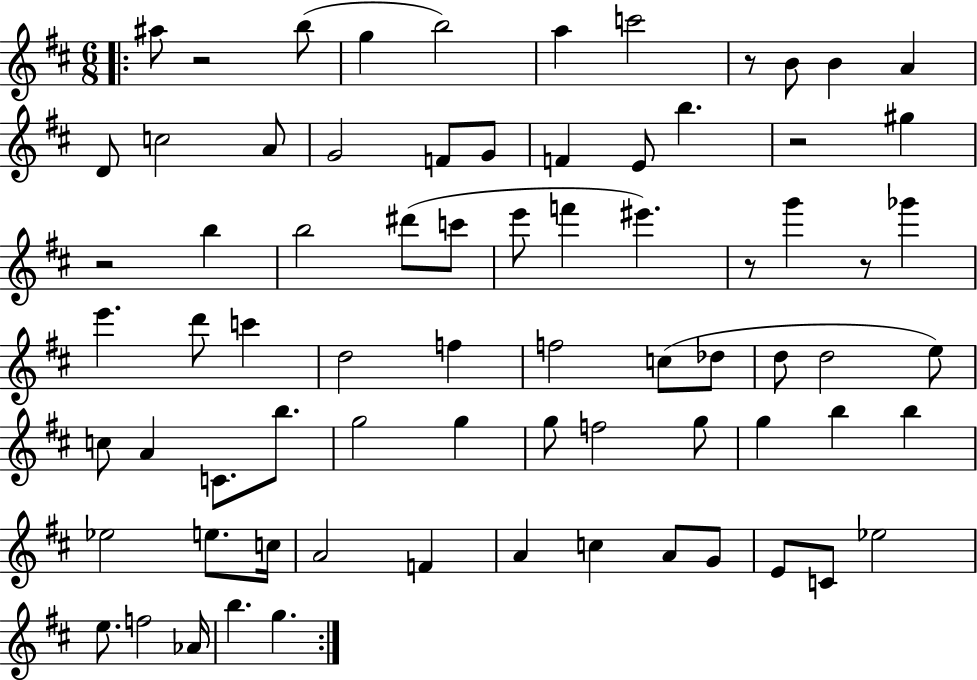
{
  \clef treble
  \numericTimeSignature
  \time 6/8
  \key d \major
  \repeat volta 2 { \bar ".|:" ais''8 r2 b''8( | g''4 b''2) | a''4 c'''2 | r8 b'8 b'4 a'4 | \break d'8 c''2 a'8 | g'2 f'8 g'8 | f'4 e'8 b''4. | r2 gis''4 | \break r2 b''4 | b''2 dis'''8( c'''8 | e'''8 f'''4 eis'''4.) | r8 g'''4 r8 ges'''4 | \break e'''4. d'''8 c'''4 | d''2 f''4 | f''2 c''8( des''8 | d''8 d''2 e''8) | \break c''8 a'4 c'8. b''8. | g''2 g''4 | g''8 f''2 g''8 | g''4 b''4 b''4 | \break ees''2 e''8. c''16 | a'2 f'4 | a'4 c''4 a'8 g'8 | e'8 c'8 ees''2 | \break e''8. f''2 aes'16 | b''4. g''4. | }
}